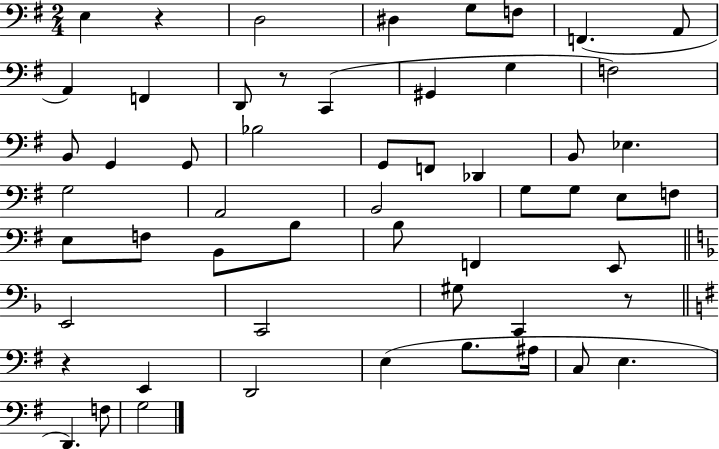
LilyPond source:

{
  \clef bass
  \numericTimeSignature
  \time 2/4
  \key g \major
  e4 r4 | d2 | dis4 g8 f8 | f,4.( a,8 | \break a,4) f,4 | d,8 r8 c,4( | gis,4 g4 | f2) | \break b,8 g,4 g,8 | bes2 | g,8 f,8 des,4 | b,8 ees4. | \break g2 | a,2 | b,2 | g8 g8 e8 f8 | \break e8 f8 b,8 b8 | b8 f,4 e,8 | \bar "||" \break \key f \major e,2 | c,2 | gis8 c,4 r8 | \bar "||" \break \key g \major r4 e,4 | d,2 | e4( b8. ais16 | c8 e4. | \break d,4.) f8 | g2 | \bar "|."
}